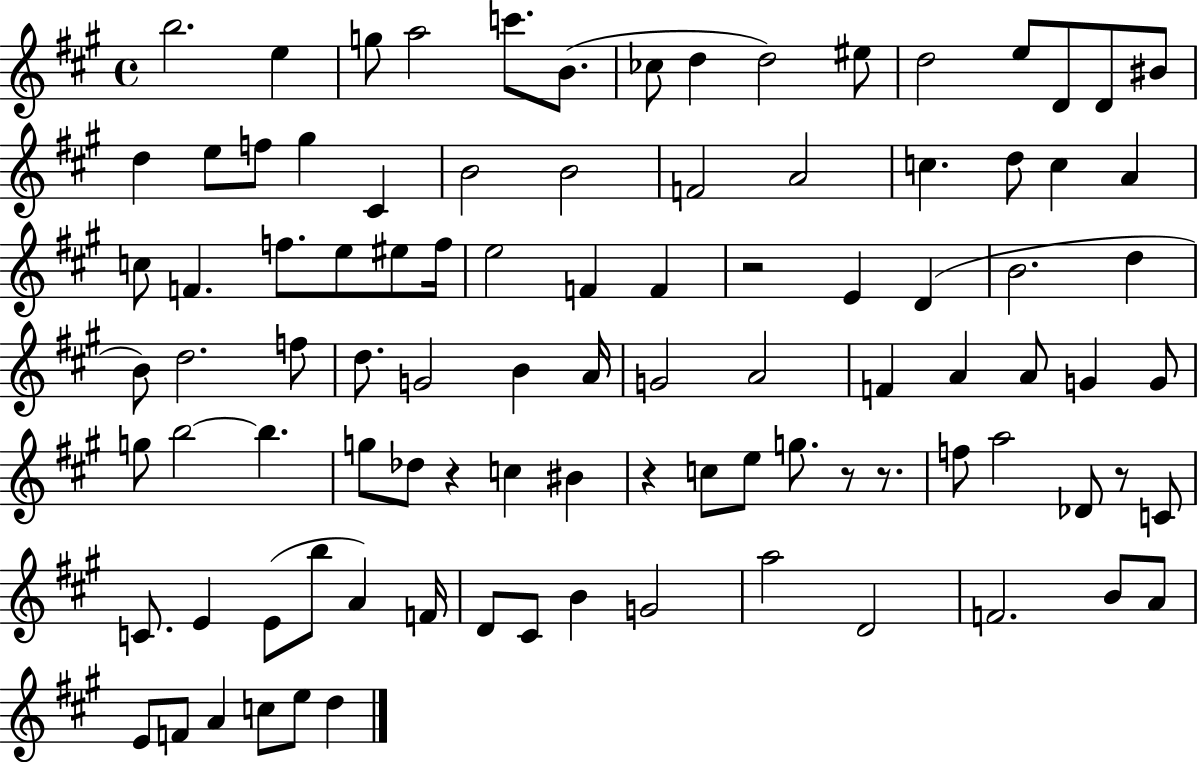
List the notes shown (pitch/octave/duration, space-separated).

B5/h. E5/q G5/e A5/h C6/e. B4/e. Cb5/e D5/q D5/h E#5/e D5/h E5/e D4/e D4/e B#4/e D5/q E5/e F5/e G#5/q C#4/q B4/h B4/h F4/h A4/h C5/q. D5/e C5/q A4/q C5/e F4/q. F5/e. E5/e E#5/e F5/s E5/h F4/q F4/q R/h E4/q D4/q B4/h. D5/q B4/e D5/h. F5/e D5/e. G4/h B4/q A4/s G4/h A4/h F4/q A4/q A4/e G4/q G4/e G5/e B5/h B5/q. G5/e Db5/e R/q C5/q B#4/q R/q C5/e E5/e G5/e. R/e R/e. F5/e A5/h Db4/e R/e C4/e C4/e. E4/q E4/e B5/e A4/q F4/s D4/e C#4/e B4/q G4/h A5/h D4/h F4/h. B4/e A4/e E4/e F4/e A4/q C5/e E5/e D5/q